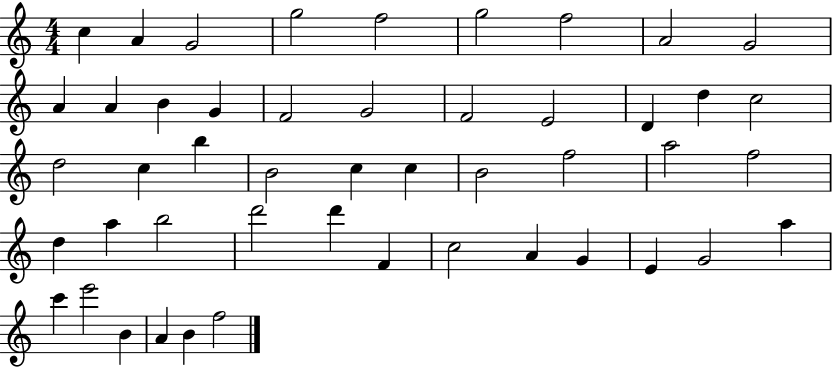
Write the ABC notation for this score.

X:1
T:
M:4/4
L:1/8
K:C
c2 A2 G4 | g4 f4 | g4 f4 | A4 G4 |
A2 A2 B2 G2 | F4 G4 | F4 E4 | D2 d2 c4 |
d4 c2 b2 | B4 c2 c2 | B4 f4 | a4 f4 |
d2 a2 b4 | d'4 d'2 F2 | c4 A2 G2 | E2 G4 a2 |
c'2 e'4 B2 | A2 B2 f4 |]